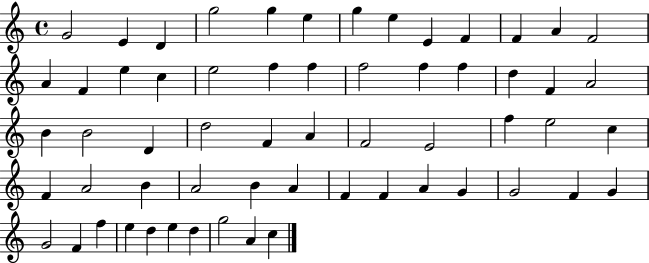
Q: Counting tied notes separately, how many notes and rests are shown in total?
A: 60